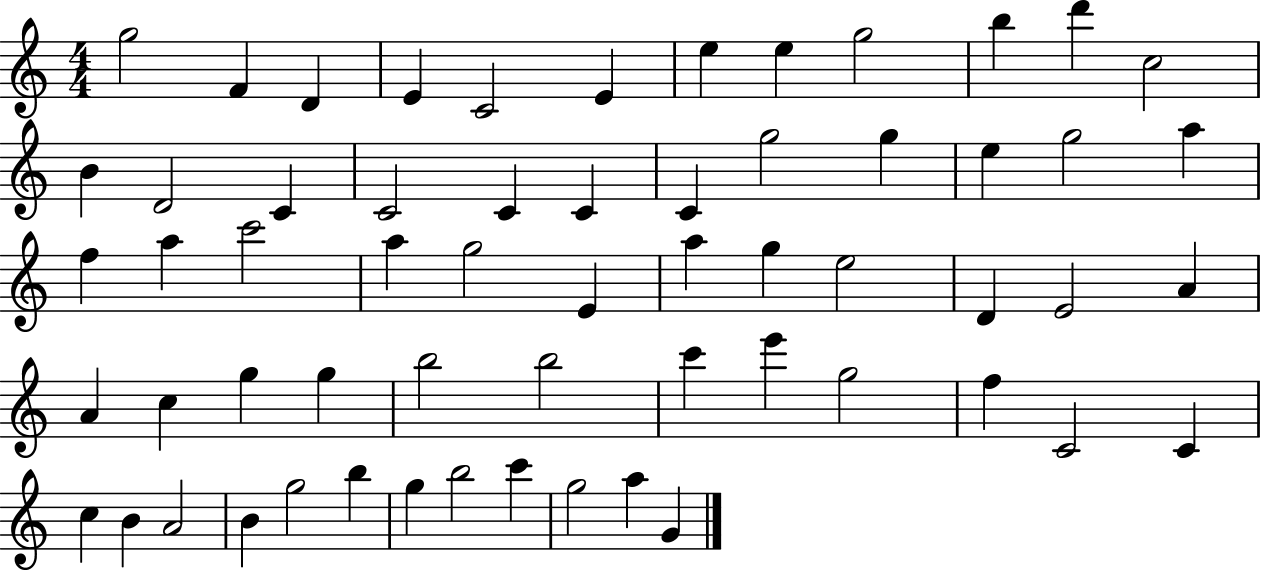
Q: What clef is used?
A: treble